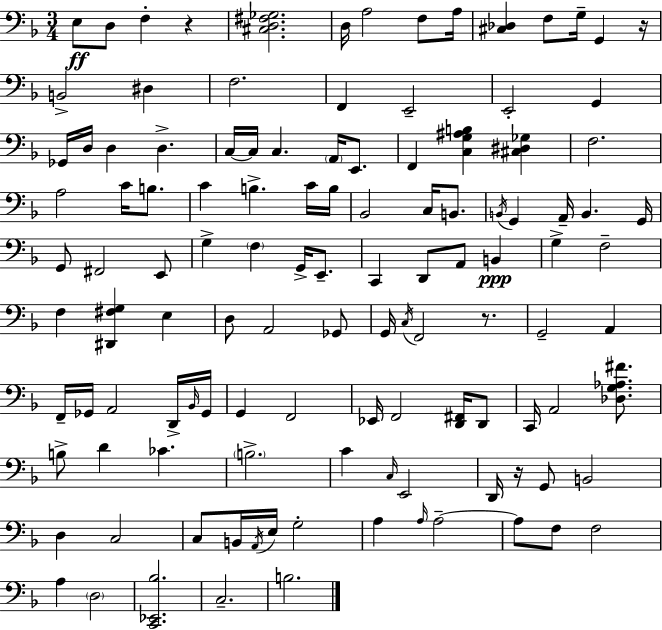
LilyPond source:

{
  \clef bass
  \numericTimeSignature
  \time 3/4
  \key d \minor
  e8\ff d8 f4-. r4 | <cis d fis ges>2. | d16 a2 f8 a16 | <cis des>4 f8 g16-- g,4 r16 | \break b,2-> dis4 | f2. | f,4 e,2-- | e,2-. g,4 | \break ges,16 d16 d4 d4.-> | c16~ c16 c4. \parenthesize a,16 e,8. | f,4 <c g ais b>4 <cis dis ges>4 | f2. | \break a2 c'16 b8. | c'4 b4.-> c'16 b16 | bes,2 c16 b,8. | \acciaccatura { b,16 } g,4 a,16-- b,4. g,16 | \break g,8 fis,2 e,8 | g4-> \parenthesize f4 g,16-> e,8.-- | c,4 d,8 a,8 b,4\ppp | g4-> f2-- | \break f4 <dis, fis g>4 e4 | d8 a,2 ges,8 | g,16 \acciaccatura { c16 } f,2 r8. | g,2-- a,4 | \break f,16-- ges,16 a,2 d,16-> \grace { bes,16 } ges,16 | g,4 f,2 | ees,16 f,2 <d, fis,>16 d,8 | c,16 a,2 <des g aes fis'>8. | \break b8-> d'4 ces'4. | \parenthesize b2.-> | c'4 \grace { c16 } e,2 | d,16 r16 g,8 b,2 | \break d4 c2 | c8 b,16 \acciaccatura { a,16 } e16 g2-. | a4 \grace { a16 } a2--~ | a8 f8 f2 | \break a4 \parenthesize d2 | <c, ees, bes>2. | c2.-- | b2. | \break \bar "|."
}